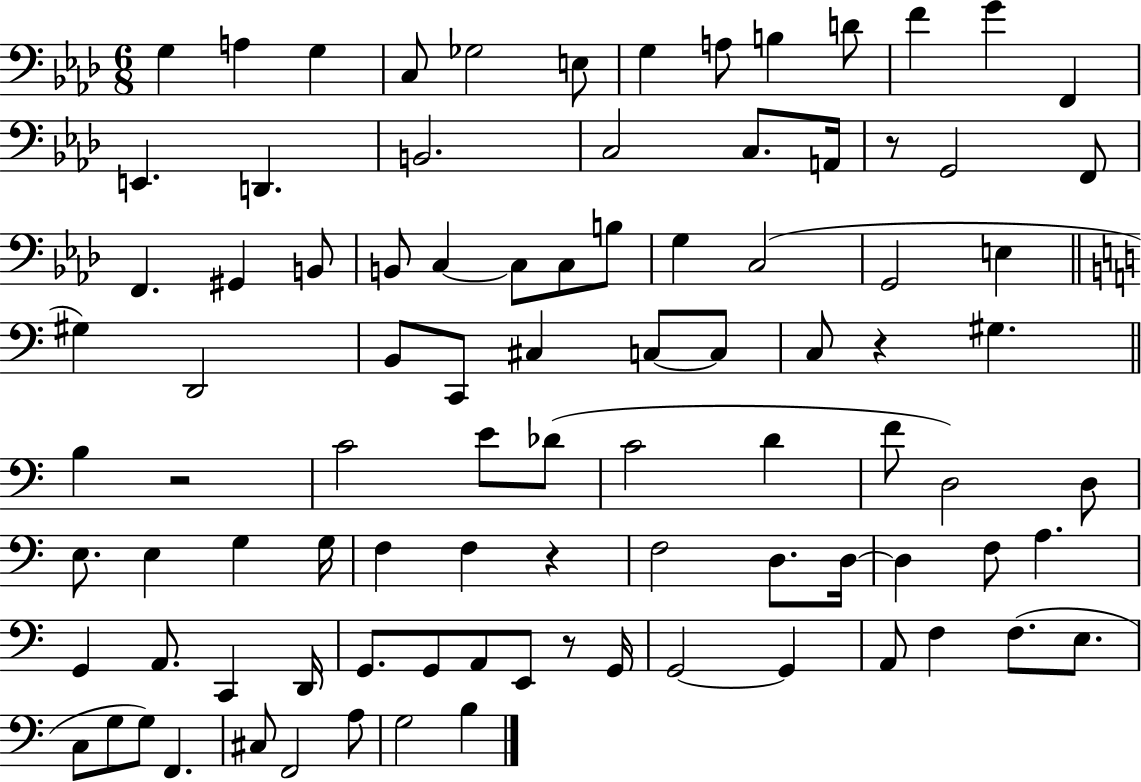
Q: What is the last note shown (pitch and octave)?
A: B3